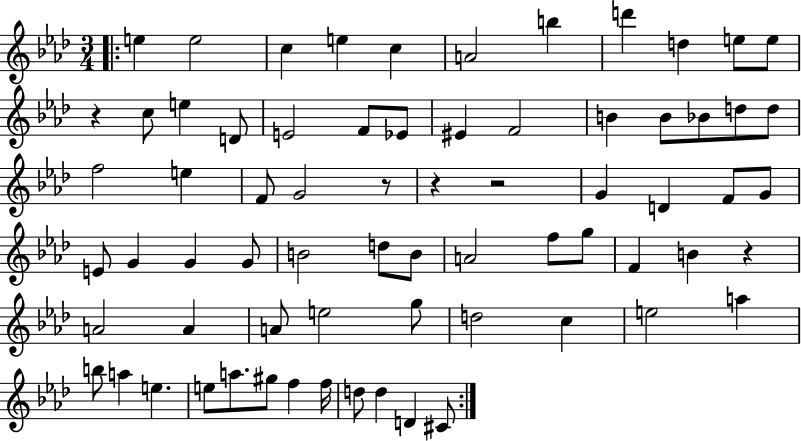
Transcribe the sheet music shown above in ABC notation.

X:1
T:
M:3/4
L:1/8
K:Ab
|: =e2 =e4 | c2 =e2 c2 | =A4 =b2 | =d'2 =d2 =e =e |
z2 c =e2 =D | =E4 F _E | ^E2 F4 | =B2 =B _B =d =d |
f4 =e2 | F G4 z | z2 z4 | G2 =D2 F G |
=E G2 G2 G | =B4 =d =B | =A4 f g | F2 =B2 z2 |
=A4 =A2 | =A =e4 g | =d4 c2 | =e4 =a2 |
=b =a2 =e3 | =e =a3/2 ^g f2 f/2 | =d =d2 =D2 ^C :|